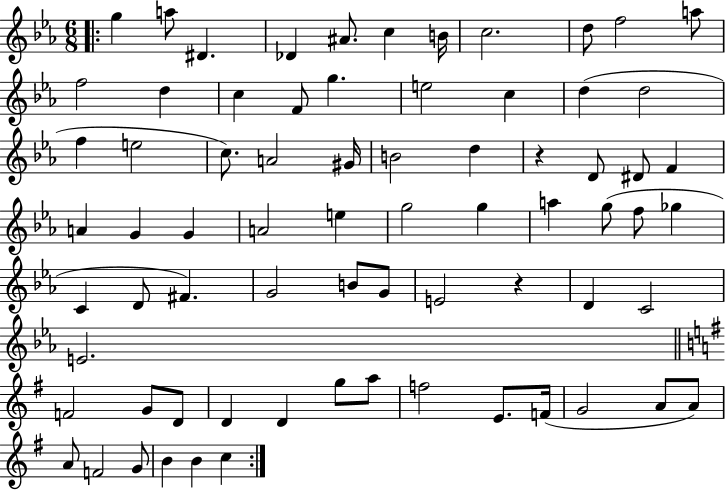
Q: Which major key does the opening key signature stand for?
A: Eb major